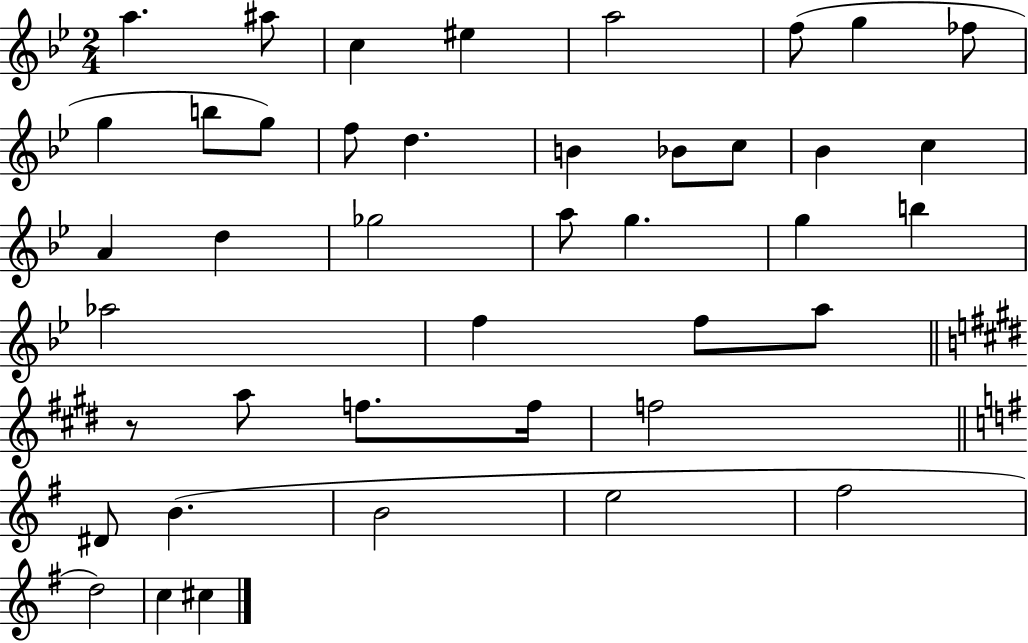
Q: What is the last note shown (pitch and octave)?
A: C#5